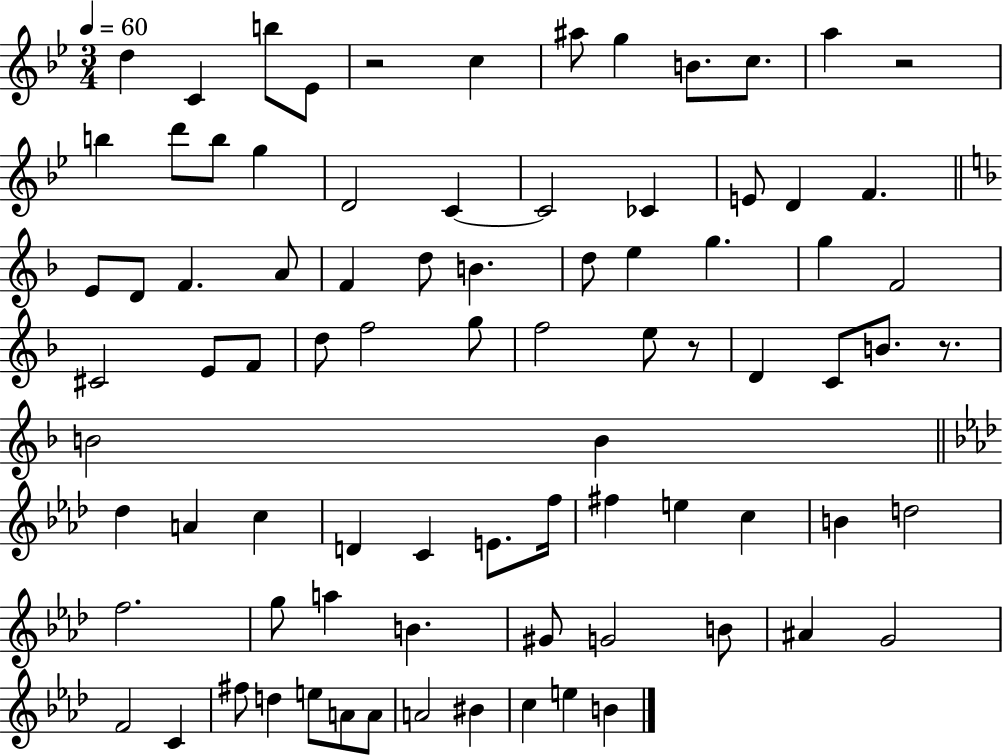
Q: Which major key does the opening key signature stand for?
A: Bb major